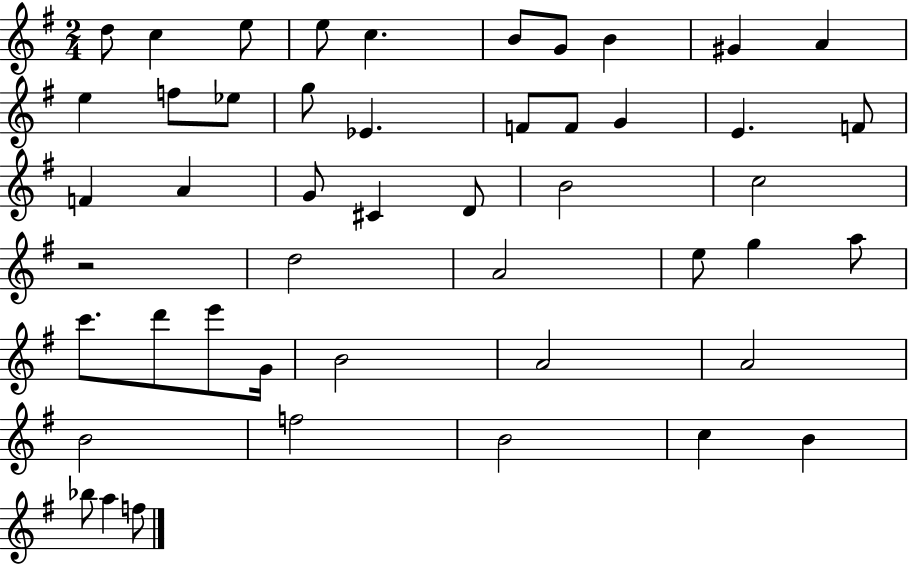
{
  \clef treble
  \numericTimeSignature
  \time 2/4
  \key g \major
  d''8 c''4 e''8 | e''8 c''4. | b'8 g'8 b'4 | gis'4 a'4 | \break e''4 f''8 ees''8 | g''8 ees'4. | f'8 f'8 g'4 | e'4. f'8 | \break f'4 a'4 | g'8 cis'4 d'8 | b'2 | c''2 | \break r2 | d''2 | a'2 | e''8 g''4 a''8 | \break c'''8. d'''8 e'''8 g'16 | b'2 | a'2 | a'2 | \break b'2 | f''2 | b'2 | c''4 b'4 | \break bes''8 a''4 f''8 | \bar "|."
}